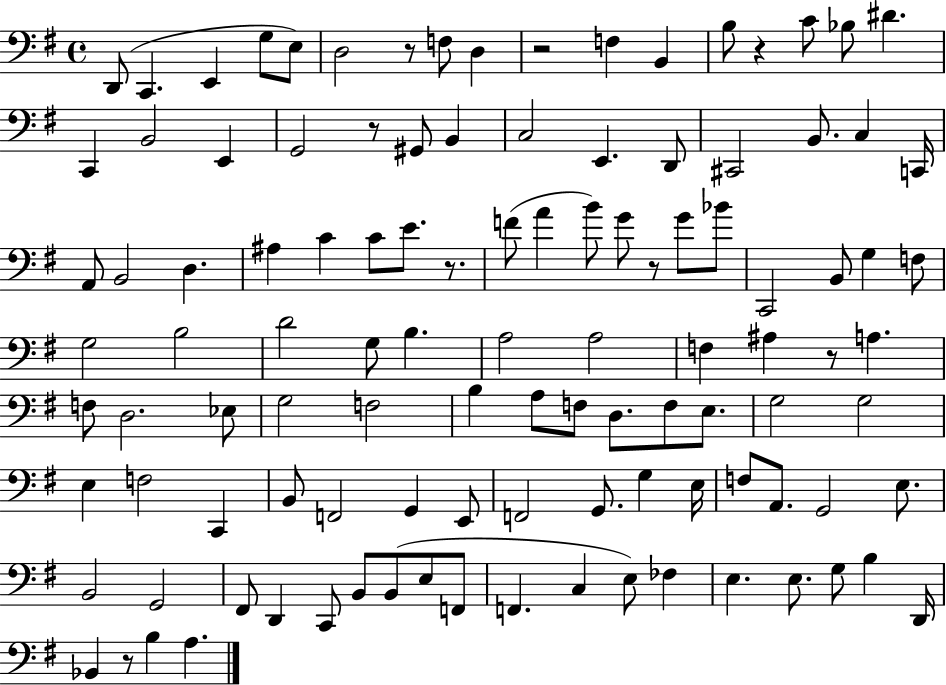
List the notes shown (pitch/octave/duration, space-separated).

D2/e C2/q. E2/q G3/e E3/e D3/h R/e F3/e D3/q R/h F3/q B2/q B3/e R/q C4/e Bb3/e D#4/q. C2/q B2/h E2/q G2/h R/e G#2/e B2/q C3/h E2/q. D2/e C#2/h B2/e. C3/q C2/s A2/e B2/h D3/q. A#3/q C4/q C4/e E4/e. R/e. F4/e A4/q B4/e G4/e R/e G4/e Bb4/e C2/h B2/e G3/q F3/e G3/h B3/h D4/h G3/e B3/q. A3/h A3/h F3/q A#3/q R/e A3/q. F3/e D3/h. Eb3/e G3/h F3/h B3/q A3/e F3/e D3/e. F3/e E3/e. G3/h G3/h E3/q F3/h C2/q B2/e F2/h G2/q E2/e F2/h G2/e. G3/q E3/s F3/e A2/e. G2/h E3/e. B2/h G2/h F#2/e D2/q C2/e B2/e B2/e E3/e F2/e F2/q. C3/q E3/e Fb3/q E3/q. E3/e. G3/e B3/q D2/s Bb2/q R/e B3/q A3/q.